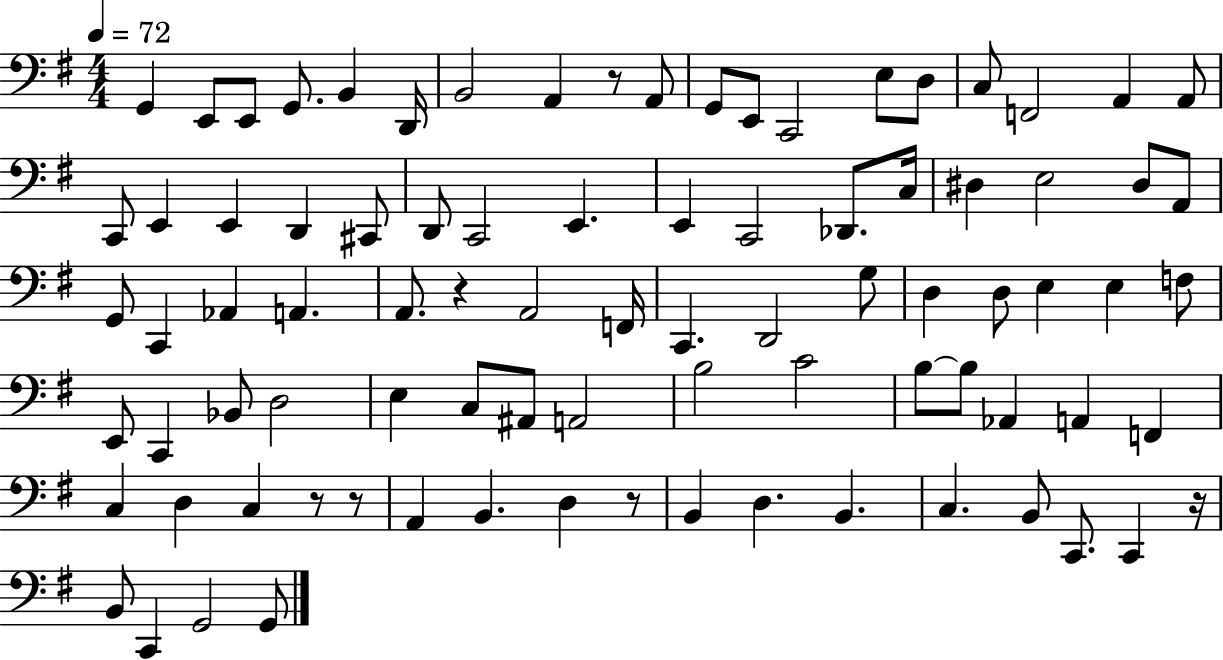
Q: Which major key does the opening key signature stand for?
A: G major